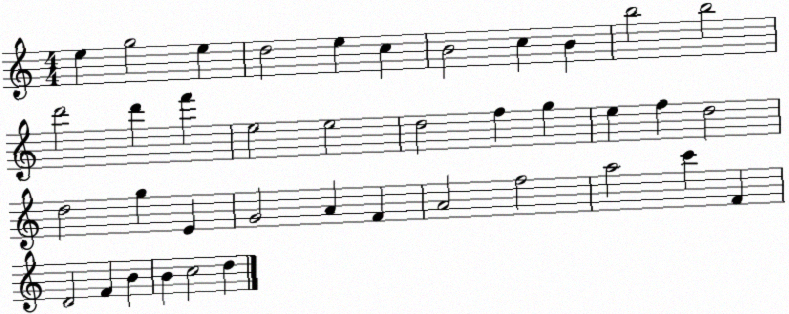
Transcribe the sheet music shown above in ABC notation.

X:1
T:
M:4/4
L:1/8
K:C
e2 g4 e2 | d4 e2 c2 | B4 c2 B2 | b4 b4 |
d'4 d'2 f'2 | e4 e4 | d4 f2 g2 | e2 f2 d4 |
d4 g2 E2 | G4 A2 F2 | A4 f4 | a4 c'2 F2 |
D4 F2 B2 | B2 c4 d2 |]